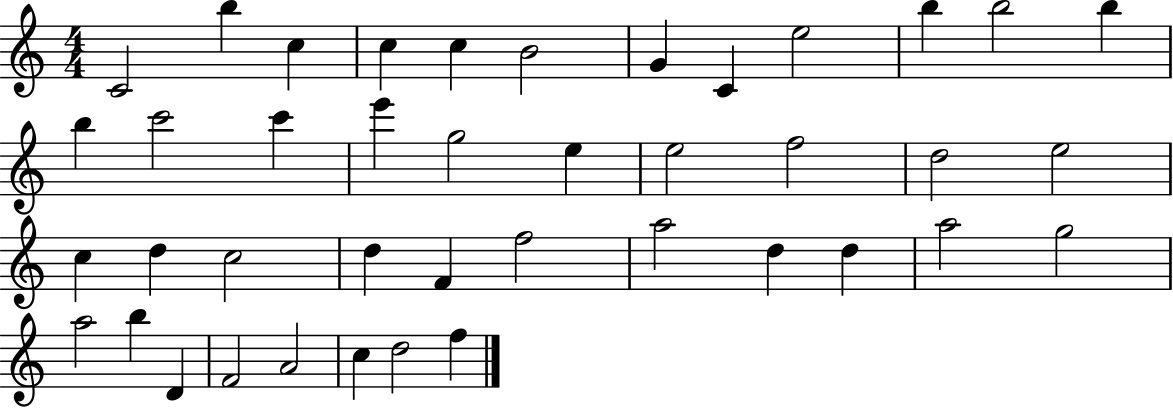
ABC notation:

X:1
T:
M:4/4
L:1/8
K:C
C4 b2 c2 | c2 c2 B4 | G2 C2 e4 | b2 b4 b2 |
b2 c'4 c'2 | e'2 g4 e2 | e4 f4 | d4 e4 |
c2 d2 c4 | d2 F2 f4 | a4 d2 d2 | a4 g4 |
a4 b2 D2 | F4 A4 | c2 d4 f2 |]